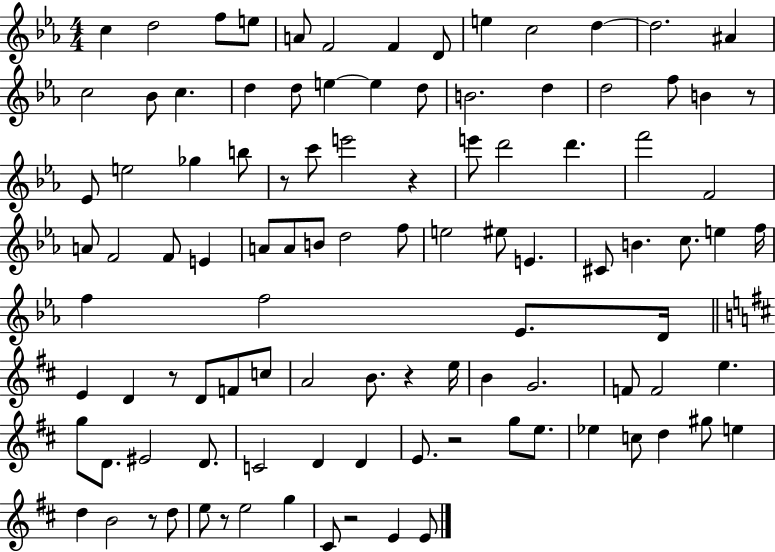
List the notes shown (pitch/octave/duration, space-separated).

C5/q D5/h F5/e E5/e A4/e F4/h F4/q D4/e E5/q C5/h D5/q D5/h. A#4/q C5/h Bb4/e C5/q. D5/q D5/e E5/q E5/q D5/e B4/h. D5/q D5/h F5/e B4/q R/e Eb4/e E5/h Gb5/q B5/e R/e C6/e E6/h R/q E6/e D6/h D6/q. F6/h F4/h A4/e F4/h F4/e E4/q A4/e A4/e B4/e D5/h F5/e E5/h E#5/e E4/q. C#4/e B4/q. C5/e. E5/q F5/s F5/q F5/h Eb4/e. D4/s E4/q D4/q R/e D4/e F4/e C5/e A4/h B4/e. R/q E5/s B4/q G4/h. F4/e F4/h E5/q. G5/e D4/e. E#4/h D4/e. C4/h D4/q D4/q E4/e. R/h G5/e E5/e. Eb5/q C5/e D5/q G#5/e E5/q D5/q B4/h R/e D5/e E5/e R/e E5/h G5/q C#4/e R/h E4/q E4/e